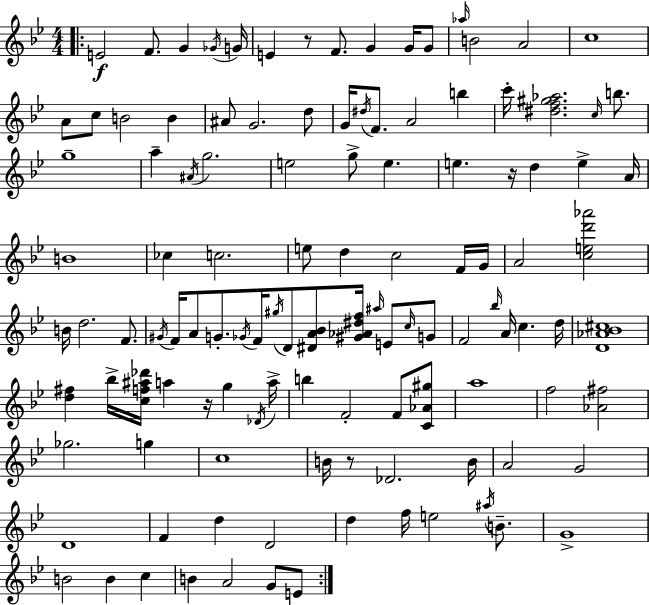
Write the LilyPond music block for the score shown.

{
  \clef treble
  \numericTimeSignature
  \time 4/4
  \key g \minor
  \repeat volta 2 { \bar ".|:" e'2\f f'8. g'4 \acciaccatura { ges'16 } g'16 | e'4 r8 f'8. g'4 g'16 g'8 | \grace { aes''16 } b'2 a'2 | c''1 | \break a'8 c''8 b'2 b'4 | ais'8 g'2. d''8 | g'16 \acciaccatura { dis''16 } f'8. a'2 b''4 | c'''16-. <dis'' f'' gis'' aes''>2. \grace { c''16 } b''8. | \break g''1-- | a''4-- \acciaccatura { ais'16 } g''2. | e''2 g''8-> e''4. | e''4. r16 d''4 e''4-> a'16 | \break b'1 | ces''4 c''2. | e''8 d''4 c''2 f'16 g'16 | a'2 <c'' e'' d''' aes'''>2 | \break b'16 d''2. f'8. | \acciaccatura { gis'16 } f'16 a'8 g'8.-. \acciaccatura { ges'16 } f'16 \acciaccatura { gis''16 } d'8 <dis' a' bes'>8 <gis' aes' dis'' f''>16 \grace { ais''16 } e'8 \grace { c''16 } g'8 | f'2 \grace { bes''16 } a'16 c''4. d''16 | <d' aes' bes' cis''>1 | \break <d'' fis''>4 bes''16-> <c'' f'' ais'' des'''>16 a''4 r16 g''4 \acciaccatura { des'16 } a''16-> | b''4 f'2-. f'8 <c' aes' gis''>8 | a''1 | f''2 <aes' fis''>2 | \break ges''2. g''4 | c''1 | b'16 r8 des'2. b'16 | a'2 g'2 | \break d'1 | f'4 d''4 d'2 | d''4 f''16 e''2 \acciaccatura { ais''16 } b'8.-- | g'1-> | \break b'2 b'4 c''4 | b'4 a'2 g'8 e'8 | }
}